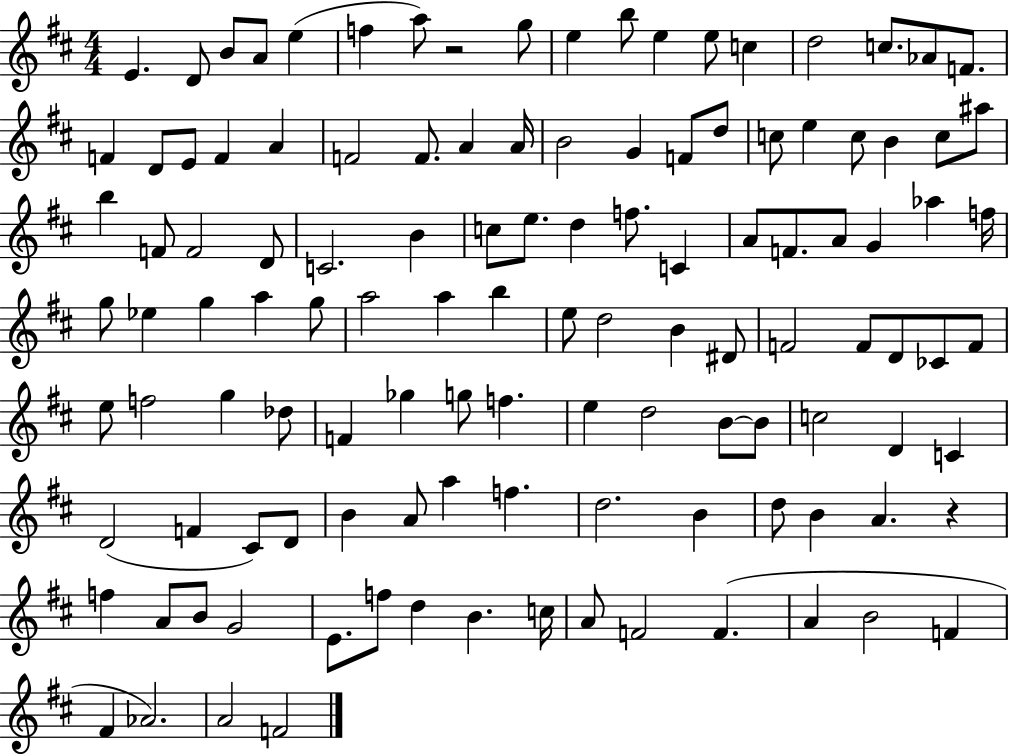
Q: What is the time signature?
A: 4/4